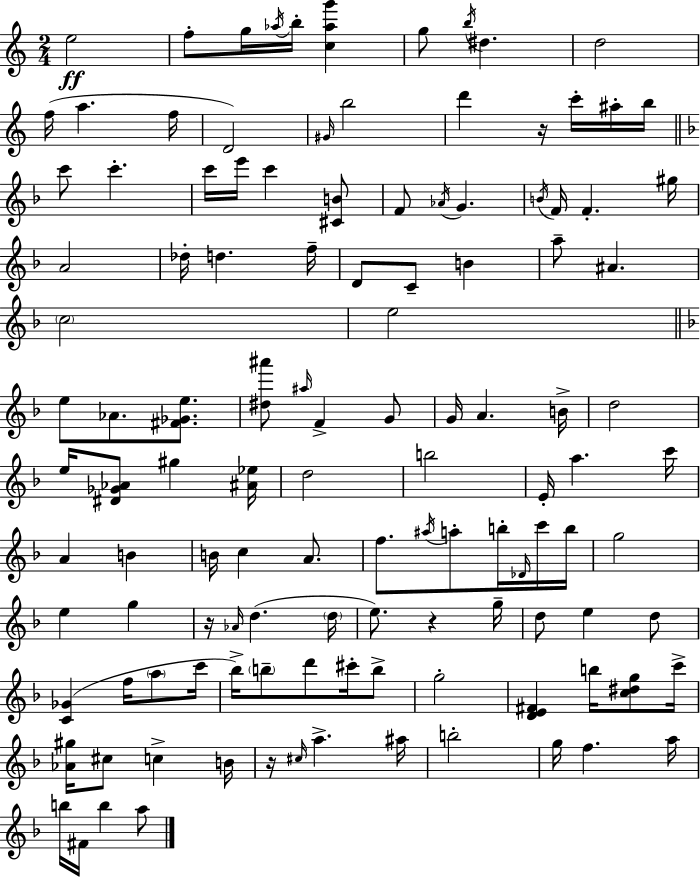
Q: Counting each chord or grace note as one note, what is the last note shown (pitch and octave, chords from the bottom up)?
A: A5